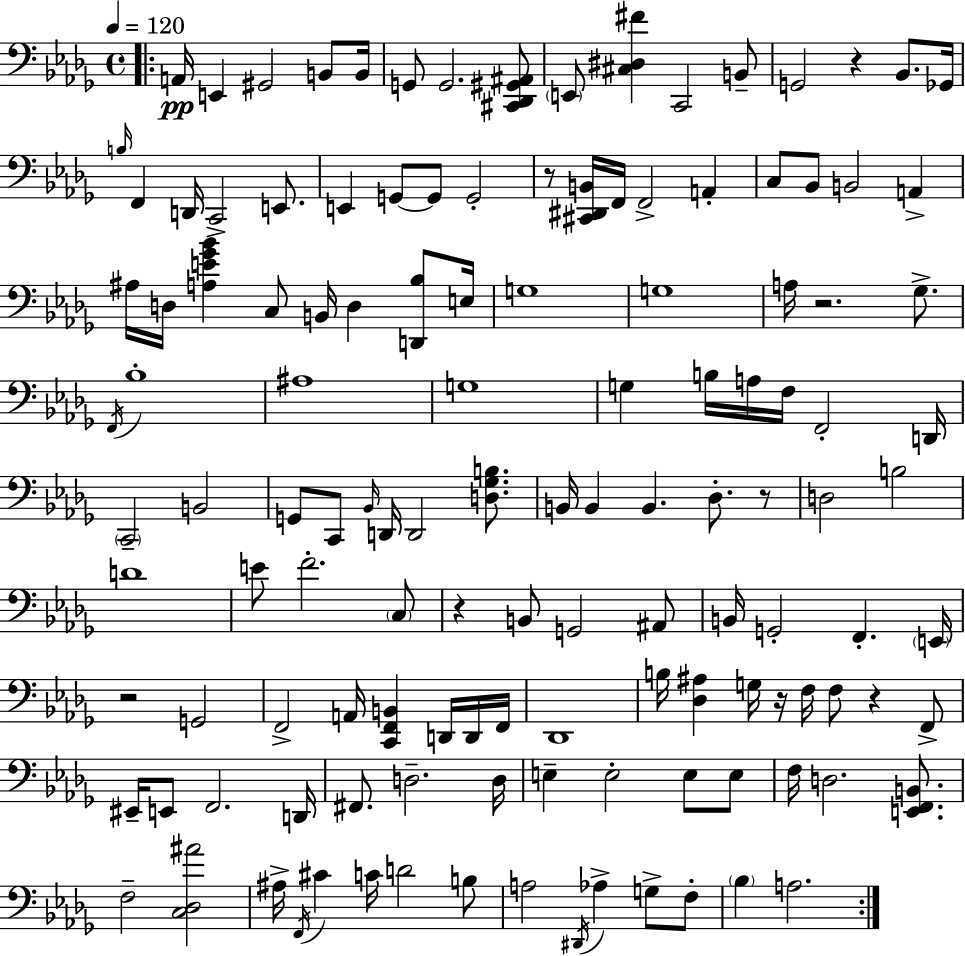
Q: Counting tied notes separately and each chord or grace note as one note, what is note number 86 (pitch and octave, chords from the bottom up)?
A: F2